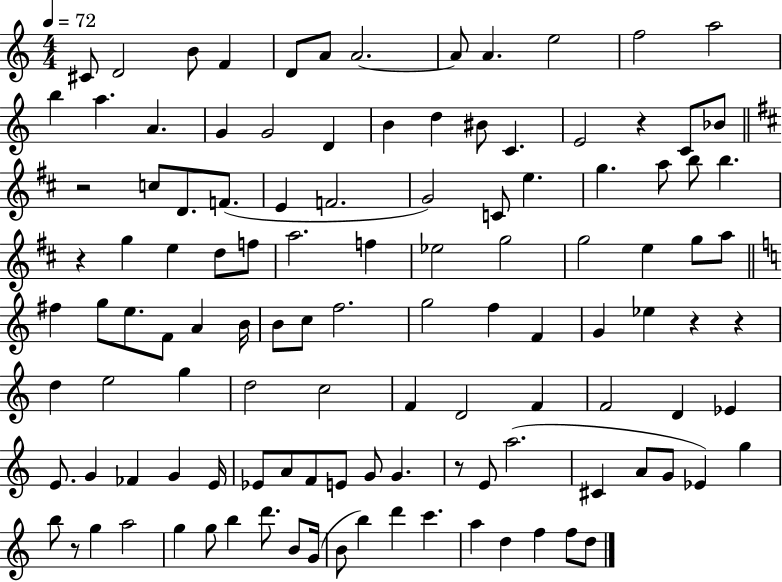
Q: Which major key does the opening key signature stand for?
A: C major